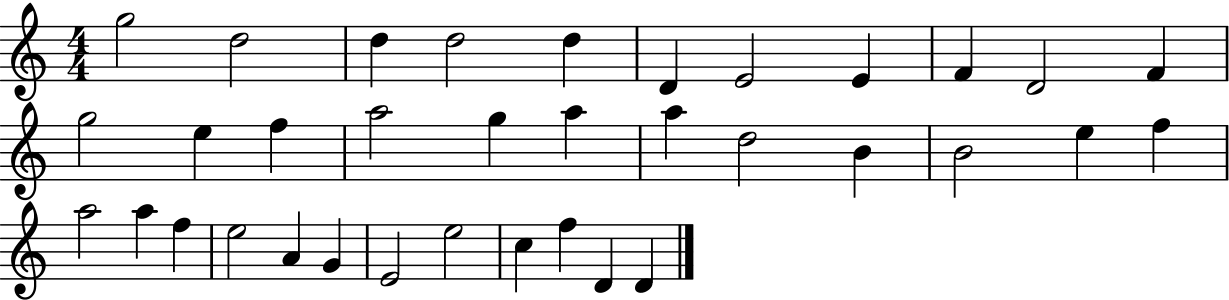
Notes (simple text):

G5/h D5/h D5/q D5/h D5/q D4/q E4/h E4/q F4/q D4/h F4/q G5/h E5/q F5/q A5/h G5/q A5/q A5/q D5/h B4/q B4/h E5/q F5/q A5/h A5/q F5/q E5/h A4/q G4/q E4/h E5/h C5/q F5/q D4/q D4/q